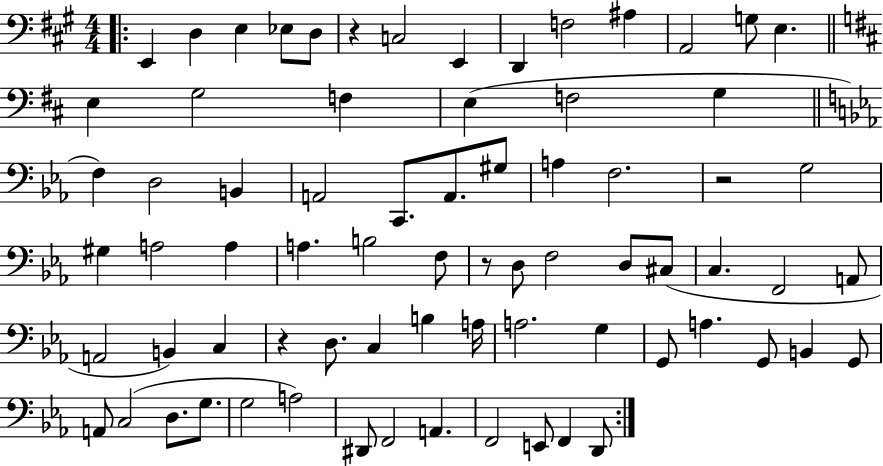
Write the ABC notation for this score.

X:1
T:
M:4/4
L:1/8
K:A clef=bass
|: E,,2 D,2 E,2 _E, D, | z2 =C,4 E,,2 | D,,2 =F,4 ^A,2 | A,,4 =G, E,3 ||
K:Bm clef=bass
E,2 G,4 =F,2 | (E,2 =F,4 G,2 ||
K:Cm clef=bass
F,2) D,4 =B,,2 | =A,,4 C,,3/2 =A,,3/2 ^G, | =A,2 F,6 | z4 G,4 |
^G,2 =A,4 =A,2 | =A,3 =B,4 F, | z D, F,4 D, (^C, | C,3 F,,4 =A,, |
=A,,4 =B,,2) C,2 | z2 D,3/2 C,2 =B,2 =A,/2 | =A,6 G,2 | G,, =A,3 G,, =B,,2 G,, |
=A,, (C,4 D,3/2 G,3/2 | G,4 =A,4) | ^D,, F,,4 =A,,3 | F,,4 =E,, F,,2 D,, :|